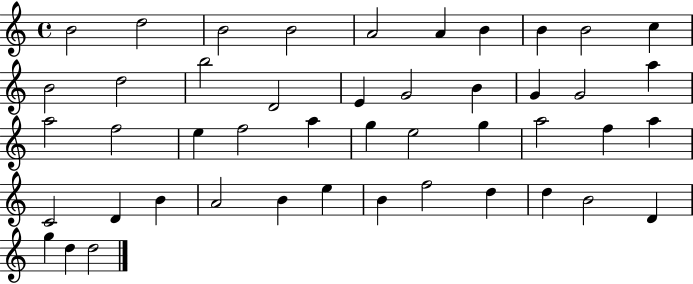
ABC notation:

X:1
T:
M:C
L:1/8
K:C
B4 d4 | B4 B4 | A4 A2 B2 | B2 B4 c2 |
B4 d4 | b4 D4 | E2 G4 B2 | G2 G4 a2 |
a4 f4 | e2 f4 a2 | g2 e4 g2 | a4 f2 a2 |
C4 D2 B2 | A4 B2 e2 | B2 f4 d2 | d2 B4 D2 |
g2 d2 d4 |]